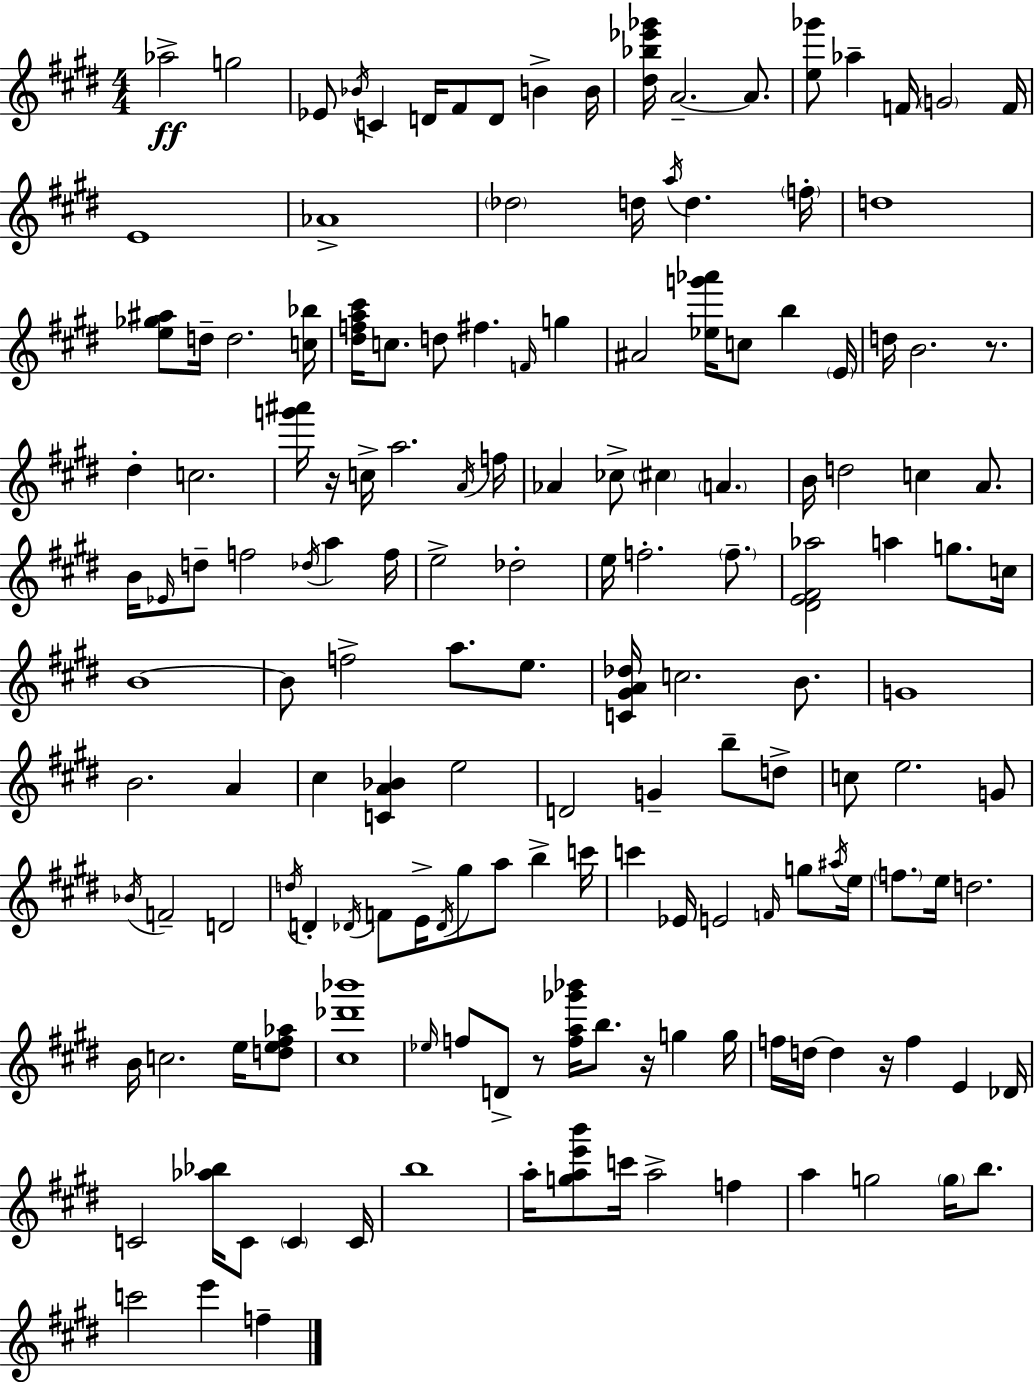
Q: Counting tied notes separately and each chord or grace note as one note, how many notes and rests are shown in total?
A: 159